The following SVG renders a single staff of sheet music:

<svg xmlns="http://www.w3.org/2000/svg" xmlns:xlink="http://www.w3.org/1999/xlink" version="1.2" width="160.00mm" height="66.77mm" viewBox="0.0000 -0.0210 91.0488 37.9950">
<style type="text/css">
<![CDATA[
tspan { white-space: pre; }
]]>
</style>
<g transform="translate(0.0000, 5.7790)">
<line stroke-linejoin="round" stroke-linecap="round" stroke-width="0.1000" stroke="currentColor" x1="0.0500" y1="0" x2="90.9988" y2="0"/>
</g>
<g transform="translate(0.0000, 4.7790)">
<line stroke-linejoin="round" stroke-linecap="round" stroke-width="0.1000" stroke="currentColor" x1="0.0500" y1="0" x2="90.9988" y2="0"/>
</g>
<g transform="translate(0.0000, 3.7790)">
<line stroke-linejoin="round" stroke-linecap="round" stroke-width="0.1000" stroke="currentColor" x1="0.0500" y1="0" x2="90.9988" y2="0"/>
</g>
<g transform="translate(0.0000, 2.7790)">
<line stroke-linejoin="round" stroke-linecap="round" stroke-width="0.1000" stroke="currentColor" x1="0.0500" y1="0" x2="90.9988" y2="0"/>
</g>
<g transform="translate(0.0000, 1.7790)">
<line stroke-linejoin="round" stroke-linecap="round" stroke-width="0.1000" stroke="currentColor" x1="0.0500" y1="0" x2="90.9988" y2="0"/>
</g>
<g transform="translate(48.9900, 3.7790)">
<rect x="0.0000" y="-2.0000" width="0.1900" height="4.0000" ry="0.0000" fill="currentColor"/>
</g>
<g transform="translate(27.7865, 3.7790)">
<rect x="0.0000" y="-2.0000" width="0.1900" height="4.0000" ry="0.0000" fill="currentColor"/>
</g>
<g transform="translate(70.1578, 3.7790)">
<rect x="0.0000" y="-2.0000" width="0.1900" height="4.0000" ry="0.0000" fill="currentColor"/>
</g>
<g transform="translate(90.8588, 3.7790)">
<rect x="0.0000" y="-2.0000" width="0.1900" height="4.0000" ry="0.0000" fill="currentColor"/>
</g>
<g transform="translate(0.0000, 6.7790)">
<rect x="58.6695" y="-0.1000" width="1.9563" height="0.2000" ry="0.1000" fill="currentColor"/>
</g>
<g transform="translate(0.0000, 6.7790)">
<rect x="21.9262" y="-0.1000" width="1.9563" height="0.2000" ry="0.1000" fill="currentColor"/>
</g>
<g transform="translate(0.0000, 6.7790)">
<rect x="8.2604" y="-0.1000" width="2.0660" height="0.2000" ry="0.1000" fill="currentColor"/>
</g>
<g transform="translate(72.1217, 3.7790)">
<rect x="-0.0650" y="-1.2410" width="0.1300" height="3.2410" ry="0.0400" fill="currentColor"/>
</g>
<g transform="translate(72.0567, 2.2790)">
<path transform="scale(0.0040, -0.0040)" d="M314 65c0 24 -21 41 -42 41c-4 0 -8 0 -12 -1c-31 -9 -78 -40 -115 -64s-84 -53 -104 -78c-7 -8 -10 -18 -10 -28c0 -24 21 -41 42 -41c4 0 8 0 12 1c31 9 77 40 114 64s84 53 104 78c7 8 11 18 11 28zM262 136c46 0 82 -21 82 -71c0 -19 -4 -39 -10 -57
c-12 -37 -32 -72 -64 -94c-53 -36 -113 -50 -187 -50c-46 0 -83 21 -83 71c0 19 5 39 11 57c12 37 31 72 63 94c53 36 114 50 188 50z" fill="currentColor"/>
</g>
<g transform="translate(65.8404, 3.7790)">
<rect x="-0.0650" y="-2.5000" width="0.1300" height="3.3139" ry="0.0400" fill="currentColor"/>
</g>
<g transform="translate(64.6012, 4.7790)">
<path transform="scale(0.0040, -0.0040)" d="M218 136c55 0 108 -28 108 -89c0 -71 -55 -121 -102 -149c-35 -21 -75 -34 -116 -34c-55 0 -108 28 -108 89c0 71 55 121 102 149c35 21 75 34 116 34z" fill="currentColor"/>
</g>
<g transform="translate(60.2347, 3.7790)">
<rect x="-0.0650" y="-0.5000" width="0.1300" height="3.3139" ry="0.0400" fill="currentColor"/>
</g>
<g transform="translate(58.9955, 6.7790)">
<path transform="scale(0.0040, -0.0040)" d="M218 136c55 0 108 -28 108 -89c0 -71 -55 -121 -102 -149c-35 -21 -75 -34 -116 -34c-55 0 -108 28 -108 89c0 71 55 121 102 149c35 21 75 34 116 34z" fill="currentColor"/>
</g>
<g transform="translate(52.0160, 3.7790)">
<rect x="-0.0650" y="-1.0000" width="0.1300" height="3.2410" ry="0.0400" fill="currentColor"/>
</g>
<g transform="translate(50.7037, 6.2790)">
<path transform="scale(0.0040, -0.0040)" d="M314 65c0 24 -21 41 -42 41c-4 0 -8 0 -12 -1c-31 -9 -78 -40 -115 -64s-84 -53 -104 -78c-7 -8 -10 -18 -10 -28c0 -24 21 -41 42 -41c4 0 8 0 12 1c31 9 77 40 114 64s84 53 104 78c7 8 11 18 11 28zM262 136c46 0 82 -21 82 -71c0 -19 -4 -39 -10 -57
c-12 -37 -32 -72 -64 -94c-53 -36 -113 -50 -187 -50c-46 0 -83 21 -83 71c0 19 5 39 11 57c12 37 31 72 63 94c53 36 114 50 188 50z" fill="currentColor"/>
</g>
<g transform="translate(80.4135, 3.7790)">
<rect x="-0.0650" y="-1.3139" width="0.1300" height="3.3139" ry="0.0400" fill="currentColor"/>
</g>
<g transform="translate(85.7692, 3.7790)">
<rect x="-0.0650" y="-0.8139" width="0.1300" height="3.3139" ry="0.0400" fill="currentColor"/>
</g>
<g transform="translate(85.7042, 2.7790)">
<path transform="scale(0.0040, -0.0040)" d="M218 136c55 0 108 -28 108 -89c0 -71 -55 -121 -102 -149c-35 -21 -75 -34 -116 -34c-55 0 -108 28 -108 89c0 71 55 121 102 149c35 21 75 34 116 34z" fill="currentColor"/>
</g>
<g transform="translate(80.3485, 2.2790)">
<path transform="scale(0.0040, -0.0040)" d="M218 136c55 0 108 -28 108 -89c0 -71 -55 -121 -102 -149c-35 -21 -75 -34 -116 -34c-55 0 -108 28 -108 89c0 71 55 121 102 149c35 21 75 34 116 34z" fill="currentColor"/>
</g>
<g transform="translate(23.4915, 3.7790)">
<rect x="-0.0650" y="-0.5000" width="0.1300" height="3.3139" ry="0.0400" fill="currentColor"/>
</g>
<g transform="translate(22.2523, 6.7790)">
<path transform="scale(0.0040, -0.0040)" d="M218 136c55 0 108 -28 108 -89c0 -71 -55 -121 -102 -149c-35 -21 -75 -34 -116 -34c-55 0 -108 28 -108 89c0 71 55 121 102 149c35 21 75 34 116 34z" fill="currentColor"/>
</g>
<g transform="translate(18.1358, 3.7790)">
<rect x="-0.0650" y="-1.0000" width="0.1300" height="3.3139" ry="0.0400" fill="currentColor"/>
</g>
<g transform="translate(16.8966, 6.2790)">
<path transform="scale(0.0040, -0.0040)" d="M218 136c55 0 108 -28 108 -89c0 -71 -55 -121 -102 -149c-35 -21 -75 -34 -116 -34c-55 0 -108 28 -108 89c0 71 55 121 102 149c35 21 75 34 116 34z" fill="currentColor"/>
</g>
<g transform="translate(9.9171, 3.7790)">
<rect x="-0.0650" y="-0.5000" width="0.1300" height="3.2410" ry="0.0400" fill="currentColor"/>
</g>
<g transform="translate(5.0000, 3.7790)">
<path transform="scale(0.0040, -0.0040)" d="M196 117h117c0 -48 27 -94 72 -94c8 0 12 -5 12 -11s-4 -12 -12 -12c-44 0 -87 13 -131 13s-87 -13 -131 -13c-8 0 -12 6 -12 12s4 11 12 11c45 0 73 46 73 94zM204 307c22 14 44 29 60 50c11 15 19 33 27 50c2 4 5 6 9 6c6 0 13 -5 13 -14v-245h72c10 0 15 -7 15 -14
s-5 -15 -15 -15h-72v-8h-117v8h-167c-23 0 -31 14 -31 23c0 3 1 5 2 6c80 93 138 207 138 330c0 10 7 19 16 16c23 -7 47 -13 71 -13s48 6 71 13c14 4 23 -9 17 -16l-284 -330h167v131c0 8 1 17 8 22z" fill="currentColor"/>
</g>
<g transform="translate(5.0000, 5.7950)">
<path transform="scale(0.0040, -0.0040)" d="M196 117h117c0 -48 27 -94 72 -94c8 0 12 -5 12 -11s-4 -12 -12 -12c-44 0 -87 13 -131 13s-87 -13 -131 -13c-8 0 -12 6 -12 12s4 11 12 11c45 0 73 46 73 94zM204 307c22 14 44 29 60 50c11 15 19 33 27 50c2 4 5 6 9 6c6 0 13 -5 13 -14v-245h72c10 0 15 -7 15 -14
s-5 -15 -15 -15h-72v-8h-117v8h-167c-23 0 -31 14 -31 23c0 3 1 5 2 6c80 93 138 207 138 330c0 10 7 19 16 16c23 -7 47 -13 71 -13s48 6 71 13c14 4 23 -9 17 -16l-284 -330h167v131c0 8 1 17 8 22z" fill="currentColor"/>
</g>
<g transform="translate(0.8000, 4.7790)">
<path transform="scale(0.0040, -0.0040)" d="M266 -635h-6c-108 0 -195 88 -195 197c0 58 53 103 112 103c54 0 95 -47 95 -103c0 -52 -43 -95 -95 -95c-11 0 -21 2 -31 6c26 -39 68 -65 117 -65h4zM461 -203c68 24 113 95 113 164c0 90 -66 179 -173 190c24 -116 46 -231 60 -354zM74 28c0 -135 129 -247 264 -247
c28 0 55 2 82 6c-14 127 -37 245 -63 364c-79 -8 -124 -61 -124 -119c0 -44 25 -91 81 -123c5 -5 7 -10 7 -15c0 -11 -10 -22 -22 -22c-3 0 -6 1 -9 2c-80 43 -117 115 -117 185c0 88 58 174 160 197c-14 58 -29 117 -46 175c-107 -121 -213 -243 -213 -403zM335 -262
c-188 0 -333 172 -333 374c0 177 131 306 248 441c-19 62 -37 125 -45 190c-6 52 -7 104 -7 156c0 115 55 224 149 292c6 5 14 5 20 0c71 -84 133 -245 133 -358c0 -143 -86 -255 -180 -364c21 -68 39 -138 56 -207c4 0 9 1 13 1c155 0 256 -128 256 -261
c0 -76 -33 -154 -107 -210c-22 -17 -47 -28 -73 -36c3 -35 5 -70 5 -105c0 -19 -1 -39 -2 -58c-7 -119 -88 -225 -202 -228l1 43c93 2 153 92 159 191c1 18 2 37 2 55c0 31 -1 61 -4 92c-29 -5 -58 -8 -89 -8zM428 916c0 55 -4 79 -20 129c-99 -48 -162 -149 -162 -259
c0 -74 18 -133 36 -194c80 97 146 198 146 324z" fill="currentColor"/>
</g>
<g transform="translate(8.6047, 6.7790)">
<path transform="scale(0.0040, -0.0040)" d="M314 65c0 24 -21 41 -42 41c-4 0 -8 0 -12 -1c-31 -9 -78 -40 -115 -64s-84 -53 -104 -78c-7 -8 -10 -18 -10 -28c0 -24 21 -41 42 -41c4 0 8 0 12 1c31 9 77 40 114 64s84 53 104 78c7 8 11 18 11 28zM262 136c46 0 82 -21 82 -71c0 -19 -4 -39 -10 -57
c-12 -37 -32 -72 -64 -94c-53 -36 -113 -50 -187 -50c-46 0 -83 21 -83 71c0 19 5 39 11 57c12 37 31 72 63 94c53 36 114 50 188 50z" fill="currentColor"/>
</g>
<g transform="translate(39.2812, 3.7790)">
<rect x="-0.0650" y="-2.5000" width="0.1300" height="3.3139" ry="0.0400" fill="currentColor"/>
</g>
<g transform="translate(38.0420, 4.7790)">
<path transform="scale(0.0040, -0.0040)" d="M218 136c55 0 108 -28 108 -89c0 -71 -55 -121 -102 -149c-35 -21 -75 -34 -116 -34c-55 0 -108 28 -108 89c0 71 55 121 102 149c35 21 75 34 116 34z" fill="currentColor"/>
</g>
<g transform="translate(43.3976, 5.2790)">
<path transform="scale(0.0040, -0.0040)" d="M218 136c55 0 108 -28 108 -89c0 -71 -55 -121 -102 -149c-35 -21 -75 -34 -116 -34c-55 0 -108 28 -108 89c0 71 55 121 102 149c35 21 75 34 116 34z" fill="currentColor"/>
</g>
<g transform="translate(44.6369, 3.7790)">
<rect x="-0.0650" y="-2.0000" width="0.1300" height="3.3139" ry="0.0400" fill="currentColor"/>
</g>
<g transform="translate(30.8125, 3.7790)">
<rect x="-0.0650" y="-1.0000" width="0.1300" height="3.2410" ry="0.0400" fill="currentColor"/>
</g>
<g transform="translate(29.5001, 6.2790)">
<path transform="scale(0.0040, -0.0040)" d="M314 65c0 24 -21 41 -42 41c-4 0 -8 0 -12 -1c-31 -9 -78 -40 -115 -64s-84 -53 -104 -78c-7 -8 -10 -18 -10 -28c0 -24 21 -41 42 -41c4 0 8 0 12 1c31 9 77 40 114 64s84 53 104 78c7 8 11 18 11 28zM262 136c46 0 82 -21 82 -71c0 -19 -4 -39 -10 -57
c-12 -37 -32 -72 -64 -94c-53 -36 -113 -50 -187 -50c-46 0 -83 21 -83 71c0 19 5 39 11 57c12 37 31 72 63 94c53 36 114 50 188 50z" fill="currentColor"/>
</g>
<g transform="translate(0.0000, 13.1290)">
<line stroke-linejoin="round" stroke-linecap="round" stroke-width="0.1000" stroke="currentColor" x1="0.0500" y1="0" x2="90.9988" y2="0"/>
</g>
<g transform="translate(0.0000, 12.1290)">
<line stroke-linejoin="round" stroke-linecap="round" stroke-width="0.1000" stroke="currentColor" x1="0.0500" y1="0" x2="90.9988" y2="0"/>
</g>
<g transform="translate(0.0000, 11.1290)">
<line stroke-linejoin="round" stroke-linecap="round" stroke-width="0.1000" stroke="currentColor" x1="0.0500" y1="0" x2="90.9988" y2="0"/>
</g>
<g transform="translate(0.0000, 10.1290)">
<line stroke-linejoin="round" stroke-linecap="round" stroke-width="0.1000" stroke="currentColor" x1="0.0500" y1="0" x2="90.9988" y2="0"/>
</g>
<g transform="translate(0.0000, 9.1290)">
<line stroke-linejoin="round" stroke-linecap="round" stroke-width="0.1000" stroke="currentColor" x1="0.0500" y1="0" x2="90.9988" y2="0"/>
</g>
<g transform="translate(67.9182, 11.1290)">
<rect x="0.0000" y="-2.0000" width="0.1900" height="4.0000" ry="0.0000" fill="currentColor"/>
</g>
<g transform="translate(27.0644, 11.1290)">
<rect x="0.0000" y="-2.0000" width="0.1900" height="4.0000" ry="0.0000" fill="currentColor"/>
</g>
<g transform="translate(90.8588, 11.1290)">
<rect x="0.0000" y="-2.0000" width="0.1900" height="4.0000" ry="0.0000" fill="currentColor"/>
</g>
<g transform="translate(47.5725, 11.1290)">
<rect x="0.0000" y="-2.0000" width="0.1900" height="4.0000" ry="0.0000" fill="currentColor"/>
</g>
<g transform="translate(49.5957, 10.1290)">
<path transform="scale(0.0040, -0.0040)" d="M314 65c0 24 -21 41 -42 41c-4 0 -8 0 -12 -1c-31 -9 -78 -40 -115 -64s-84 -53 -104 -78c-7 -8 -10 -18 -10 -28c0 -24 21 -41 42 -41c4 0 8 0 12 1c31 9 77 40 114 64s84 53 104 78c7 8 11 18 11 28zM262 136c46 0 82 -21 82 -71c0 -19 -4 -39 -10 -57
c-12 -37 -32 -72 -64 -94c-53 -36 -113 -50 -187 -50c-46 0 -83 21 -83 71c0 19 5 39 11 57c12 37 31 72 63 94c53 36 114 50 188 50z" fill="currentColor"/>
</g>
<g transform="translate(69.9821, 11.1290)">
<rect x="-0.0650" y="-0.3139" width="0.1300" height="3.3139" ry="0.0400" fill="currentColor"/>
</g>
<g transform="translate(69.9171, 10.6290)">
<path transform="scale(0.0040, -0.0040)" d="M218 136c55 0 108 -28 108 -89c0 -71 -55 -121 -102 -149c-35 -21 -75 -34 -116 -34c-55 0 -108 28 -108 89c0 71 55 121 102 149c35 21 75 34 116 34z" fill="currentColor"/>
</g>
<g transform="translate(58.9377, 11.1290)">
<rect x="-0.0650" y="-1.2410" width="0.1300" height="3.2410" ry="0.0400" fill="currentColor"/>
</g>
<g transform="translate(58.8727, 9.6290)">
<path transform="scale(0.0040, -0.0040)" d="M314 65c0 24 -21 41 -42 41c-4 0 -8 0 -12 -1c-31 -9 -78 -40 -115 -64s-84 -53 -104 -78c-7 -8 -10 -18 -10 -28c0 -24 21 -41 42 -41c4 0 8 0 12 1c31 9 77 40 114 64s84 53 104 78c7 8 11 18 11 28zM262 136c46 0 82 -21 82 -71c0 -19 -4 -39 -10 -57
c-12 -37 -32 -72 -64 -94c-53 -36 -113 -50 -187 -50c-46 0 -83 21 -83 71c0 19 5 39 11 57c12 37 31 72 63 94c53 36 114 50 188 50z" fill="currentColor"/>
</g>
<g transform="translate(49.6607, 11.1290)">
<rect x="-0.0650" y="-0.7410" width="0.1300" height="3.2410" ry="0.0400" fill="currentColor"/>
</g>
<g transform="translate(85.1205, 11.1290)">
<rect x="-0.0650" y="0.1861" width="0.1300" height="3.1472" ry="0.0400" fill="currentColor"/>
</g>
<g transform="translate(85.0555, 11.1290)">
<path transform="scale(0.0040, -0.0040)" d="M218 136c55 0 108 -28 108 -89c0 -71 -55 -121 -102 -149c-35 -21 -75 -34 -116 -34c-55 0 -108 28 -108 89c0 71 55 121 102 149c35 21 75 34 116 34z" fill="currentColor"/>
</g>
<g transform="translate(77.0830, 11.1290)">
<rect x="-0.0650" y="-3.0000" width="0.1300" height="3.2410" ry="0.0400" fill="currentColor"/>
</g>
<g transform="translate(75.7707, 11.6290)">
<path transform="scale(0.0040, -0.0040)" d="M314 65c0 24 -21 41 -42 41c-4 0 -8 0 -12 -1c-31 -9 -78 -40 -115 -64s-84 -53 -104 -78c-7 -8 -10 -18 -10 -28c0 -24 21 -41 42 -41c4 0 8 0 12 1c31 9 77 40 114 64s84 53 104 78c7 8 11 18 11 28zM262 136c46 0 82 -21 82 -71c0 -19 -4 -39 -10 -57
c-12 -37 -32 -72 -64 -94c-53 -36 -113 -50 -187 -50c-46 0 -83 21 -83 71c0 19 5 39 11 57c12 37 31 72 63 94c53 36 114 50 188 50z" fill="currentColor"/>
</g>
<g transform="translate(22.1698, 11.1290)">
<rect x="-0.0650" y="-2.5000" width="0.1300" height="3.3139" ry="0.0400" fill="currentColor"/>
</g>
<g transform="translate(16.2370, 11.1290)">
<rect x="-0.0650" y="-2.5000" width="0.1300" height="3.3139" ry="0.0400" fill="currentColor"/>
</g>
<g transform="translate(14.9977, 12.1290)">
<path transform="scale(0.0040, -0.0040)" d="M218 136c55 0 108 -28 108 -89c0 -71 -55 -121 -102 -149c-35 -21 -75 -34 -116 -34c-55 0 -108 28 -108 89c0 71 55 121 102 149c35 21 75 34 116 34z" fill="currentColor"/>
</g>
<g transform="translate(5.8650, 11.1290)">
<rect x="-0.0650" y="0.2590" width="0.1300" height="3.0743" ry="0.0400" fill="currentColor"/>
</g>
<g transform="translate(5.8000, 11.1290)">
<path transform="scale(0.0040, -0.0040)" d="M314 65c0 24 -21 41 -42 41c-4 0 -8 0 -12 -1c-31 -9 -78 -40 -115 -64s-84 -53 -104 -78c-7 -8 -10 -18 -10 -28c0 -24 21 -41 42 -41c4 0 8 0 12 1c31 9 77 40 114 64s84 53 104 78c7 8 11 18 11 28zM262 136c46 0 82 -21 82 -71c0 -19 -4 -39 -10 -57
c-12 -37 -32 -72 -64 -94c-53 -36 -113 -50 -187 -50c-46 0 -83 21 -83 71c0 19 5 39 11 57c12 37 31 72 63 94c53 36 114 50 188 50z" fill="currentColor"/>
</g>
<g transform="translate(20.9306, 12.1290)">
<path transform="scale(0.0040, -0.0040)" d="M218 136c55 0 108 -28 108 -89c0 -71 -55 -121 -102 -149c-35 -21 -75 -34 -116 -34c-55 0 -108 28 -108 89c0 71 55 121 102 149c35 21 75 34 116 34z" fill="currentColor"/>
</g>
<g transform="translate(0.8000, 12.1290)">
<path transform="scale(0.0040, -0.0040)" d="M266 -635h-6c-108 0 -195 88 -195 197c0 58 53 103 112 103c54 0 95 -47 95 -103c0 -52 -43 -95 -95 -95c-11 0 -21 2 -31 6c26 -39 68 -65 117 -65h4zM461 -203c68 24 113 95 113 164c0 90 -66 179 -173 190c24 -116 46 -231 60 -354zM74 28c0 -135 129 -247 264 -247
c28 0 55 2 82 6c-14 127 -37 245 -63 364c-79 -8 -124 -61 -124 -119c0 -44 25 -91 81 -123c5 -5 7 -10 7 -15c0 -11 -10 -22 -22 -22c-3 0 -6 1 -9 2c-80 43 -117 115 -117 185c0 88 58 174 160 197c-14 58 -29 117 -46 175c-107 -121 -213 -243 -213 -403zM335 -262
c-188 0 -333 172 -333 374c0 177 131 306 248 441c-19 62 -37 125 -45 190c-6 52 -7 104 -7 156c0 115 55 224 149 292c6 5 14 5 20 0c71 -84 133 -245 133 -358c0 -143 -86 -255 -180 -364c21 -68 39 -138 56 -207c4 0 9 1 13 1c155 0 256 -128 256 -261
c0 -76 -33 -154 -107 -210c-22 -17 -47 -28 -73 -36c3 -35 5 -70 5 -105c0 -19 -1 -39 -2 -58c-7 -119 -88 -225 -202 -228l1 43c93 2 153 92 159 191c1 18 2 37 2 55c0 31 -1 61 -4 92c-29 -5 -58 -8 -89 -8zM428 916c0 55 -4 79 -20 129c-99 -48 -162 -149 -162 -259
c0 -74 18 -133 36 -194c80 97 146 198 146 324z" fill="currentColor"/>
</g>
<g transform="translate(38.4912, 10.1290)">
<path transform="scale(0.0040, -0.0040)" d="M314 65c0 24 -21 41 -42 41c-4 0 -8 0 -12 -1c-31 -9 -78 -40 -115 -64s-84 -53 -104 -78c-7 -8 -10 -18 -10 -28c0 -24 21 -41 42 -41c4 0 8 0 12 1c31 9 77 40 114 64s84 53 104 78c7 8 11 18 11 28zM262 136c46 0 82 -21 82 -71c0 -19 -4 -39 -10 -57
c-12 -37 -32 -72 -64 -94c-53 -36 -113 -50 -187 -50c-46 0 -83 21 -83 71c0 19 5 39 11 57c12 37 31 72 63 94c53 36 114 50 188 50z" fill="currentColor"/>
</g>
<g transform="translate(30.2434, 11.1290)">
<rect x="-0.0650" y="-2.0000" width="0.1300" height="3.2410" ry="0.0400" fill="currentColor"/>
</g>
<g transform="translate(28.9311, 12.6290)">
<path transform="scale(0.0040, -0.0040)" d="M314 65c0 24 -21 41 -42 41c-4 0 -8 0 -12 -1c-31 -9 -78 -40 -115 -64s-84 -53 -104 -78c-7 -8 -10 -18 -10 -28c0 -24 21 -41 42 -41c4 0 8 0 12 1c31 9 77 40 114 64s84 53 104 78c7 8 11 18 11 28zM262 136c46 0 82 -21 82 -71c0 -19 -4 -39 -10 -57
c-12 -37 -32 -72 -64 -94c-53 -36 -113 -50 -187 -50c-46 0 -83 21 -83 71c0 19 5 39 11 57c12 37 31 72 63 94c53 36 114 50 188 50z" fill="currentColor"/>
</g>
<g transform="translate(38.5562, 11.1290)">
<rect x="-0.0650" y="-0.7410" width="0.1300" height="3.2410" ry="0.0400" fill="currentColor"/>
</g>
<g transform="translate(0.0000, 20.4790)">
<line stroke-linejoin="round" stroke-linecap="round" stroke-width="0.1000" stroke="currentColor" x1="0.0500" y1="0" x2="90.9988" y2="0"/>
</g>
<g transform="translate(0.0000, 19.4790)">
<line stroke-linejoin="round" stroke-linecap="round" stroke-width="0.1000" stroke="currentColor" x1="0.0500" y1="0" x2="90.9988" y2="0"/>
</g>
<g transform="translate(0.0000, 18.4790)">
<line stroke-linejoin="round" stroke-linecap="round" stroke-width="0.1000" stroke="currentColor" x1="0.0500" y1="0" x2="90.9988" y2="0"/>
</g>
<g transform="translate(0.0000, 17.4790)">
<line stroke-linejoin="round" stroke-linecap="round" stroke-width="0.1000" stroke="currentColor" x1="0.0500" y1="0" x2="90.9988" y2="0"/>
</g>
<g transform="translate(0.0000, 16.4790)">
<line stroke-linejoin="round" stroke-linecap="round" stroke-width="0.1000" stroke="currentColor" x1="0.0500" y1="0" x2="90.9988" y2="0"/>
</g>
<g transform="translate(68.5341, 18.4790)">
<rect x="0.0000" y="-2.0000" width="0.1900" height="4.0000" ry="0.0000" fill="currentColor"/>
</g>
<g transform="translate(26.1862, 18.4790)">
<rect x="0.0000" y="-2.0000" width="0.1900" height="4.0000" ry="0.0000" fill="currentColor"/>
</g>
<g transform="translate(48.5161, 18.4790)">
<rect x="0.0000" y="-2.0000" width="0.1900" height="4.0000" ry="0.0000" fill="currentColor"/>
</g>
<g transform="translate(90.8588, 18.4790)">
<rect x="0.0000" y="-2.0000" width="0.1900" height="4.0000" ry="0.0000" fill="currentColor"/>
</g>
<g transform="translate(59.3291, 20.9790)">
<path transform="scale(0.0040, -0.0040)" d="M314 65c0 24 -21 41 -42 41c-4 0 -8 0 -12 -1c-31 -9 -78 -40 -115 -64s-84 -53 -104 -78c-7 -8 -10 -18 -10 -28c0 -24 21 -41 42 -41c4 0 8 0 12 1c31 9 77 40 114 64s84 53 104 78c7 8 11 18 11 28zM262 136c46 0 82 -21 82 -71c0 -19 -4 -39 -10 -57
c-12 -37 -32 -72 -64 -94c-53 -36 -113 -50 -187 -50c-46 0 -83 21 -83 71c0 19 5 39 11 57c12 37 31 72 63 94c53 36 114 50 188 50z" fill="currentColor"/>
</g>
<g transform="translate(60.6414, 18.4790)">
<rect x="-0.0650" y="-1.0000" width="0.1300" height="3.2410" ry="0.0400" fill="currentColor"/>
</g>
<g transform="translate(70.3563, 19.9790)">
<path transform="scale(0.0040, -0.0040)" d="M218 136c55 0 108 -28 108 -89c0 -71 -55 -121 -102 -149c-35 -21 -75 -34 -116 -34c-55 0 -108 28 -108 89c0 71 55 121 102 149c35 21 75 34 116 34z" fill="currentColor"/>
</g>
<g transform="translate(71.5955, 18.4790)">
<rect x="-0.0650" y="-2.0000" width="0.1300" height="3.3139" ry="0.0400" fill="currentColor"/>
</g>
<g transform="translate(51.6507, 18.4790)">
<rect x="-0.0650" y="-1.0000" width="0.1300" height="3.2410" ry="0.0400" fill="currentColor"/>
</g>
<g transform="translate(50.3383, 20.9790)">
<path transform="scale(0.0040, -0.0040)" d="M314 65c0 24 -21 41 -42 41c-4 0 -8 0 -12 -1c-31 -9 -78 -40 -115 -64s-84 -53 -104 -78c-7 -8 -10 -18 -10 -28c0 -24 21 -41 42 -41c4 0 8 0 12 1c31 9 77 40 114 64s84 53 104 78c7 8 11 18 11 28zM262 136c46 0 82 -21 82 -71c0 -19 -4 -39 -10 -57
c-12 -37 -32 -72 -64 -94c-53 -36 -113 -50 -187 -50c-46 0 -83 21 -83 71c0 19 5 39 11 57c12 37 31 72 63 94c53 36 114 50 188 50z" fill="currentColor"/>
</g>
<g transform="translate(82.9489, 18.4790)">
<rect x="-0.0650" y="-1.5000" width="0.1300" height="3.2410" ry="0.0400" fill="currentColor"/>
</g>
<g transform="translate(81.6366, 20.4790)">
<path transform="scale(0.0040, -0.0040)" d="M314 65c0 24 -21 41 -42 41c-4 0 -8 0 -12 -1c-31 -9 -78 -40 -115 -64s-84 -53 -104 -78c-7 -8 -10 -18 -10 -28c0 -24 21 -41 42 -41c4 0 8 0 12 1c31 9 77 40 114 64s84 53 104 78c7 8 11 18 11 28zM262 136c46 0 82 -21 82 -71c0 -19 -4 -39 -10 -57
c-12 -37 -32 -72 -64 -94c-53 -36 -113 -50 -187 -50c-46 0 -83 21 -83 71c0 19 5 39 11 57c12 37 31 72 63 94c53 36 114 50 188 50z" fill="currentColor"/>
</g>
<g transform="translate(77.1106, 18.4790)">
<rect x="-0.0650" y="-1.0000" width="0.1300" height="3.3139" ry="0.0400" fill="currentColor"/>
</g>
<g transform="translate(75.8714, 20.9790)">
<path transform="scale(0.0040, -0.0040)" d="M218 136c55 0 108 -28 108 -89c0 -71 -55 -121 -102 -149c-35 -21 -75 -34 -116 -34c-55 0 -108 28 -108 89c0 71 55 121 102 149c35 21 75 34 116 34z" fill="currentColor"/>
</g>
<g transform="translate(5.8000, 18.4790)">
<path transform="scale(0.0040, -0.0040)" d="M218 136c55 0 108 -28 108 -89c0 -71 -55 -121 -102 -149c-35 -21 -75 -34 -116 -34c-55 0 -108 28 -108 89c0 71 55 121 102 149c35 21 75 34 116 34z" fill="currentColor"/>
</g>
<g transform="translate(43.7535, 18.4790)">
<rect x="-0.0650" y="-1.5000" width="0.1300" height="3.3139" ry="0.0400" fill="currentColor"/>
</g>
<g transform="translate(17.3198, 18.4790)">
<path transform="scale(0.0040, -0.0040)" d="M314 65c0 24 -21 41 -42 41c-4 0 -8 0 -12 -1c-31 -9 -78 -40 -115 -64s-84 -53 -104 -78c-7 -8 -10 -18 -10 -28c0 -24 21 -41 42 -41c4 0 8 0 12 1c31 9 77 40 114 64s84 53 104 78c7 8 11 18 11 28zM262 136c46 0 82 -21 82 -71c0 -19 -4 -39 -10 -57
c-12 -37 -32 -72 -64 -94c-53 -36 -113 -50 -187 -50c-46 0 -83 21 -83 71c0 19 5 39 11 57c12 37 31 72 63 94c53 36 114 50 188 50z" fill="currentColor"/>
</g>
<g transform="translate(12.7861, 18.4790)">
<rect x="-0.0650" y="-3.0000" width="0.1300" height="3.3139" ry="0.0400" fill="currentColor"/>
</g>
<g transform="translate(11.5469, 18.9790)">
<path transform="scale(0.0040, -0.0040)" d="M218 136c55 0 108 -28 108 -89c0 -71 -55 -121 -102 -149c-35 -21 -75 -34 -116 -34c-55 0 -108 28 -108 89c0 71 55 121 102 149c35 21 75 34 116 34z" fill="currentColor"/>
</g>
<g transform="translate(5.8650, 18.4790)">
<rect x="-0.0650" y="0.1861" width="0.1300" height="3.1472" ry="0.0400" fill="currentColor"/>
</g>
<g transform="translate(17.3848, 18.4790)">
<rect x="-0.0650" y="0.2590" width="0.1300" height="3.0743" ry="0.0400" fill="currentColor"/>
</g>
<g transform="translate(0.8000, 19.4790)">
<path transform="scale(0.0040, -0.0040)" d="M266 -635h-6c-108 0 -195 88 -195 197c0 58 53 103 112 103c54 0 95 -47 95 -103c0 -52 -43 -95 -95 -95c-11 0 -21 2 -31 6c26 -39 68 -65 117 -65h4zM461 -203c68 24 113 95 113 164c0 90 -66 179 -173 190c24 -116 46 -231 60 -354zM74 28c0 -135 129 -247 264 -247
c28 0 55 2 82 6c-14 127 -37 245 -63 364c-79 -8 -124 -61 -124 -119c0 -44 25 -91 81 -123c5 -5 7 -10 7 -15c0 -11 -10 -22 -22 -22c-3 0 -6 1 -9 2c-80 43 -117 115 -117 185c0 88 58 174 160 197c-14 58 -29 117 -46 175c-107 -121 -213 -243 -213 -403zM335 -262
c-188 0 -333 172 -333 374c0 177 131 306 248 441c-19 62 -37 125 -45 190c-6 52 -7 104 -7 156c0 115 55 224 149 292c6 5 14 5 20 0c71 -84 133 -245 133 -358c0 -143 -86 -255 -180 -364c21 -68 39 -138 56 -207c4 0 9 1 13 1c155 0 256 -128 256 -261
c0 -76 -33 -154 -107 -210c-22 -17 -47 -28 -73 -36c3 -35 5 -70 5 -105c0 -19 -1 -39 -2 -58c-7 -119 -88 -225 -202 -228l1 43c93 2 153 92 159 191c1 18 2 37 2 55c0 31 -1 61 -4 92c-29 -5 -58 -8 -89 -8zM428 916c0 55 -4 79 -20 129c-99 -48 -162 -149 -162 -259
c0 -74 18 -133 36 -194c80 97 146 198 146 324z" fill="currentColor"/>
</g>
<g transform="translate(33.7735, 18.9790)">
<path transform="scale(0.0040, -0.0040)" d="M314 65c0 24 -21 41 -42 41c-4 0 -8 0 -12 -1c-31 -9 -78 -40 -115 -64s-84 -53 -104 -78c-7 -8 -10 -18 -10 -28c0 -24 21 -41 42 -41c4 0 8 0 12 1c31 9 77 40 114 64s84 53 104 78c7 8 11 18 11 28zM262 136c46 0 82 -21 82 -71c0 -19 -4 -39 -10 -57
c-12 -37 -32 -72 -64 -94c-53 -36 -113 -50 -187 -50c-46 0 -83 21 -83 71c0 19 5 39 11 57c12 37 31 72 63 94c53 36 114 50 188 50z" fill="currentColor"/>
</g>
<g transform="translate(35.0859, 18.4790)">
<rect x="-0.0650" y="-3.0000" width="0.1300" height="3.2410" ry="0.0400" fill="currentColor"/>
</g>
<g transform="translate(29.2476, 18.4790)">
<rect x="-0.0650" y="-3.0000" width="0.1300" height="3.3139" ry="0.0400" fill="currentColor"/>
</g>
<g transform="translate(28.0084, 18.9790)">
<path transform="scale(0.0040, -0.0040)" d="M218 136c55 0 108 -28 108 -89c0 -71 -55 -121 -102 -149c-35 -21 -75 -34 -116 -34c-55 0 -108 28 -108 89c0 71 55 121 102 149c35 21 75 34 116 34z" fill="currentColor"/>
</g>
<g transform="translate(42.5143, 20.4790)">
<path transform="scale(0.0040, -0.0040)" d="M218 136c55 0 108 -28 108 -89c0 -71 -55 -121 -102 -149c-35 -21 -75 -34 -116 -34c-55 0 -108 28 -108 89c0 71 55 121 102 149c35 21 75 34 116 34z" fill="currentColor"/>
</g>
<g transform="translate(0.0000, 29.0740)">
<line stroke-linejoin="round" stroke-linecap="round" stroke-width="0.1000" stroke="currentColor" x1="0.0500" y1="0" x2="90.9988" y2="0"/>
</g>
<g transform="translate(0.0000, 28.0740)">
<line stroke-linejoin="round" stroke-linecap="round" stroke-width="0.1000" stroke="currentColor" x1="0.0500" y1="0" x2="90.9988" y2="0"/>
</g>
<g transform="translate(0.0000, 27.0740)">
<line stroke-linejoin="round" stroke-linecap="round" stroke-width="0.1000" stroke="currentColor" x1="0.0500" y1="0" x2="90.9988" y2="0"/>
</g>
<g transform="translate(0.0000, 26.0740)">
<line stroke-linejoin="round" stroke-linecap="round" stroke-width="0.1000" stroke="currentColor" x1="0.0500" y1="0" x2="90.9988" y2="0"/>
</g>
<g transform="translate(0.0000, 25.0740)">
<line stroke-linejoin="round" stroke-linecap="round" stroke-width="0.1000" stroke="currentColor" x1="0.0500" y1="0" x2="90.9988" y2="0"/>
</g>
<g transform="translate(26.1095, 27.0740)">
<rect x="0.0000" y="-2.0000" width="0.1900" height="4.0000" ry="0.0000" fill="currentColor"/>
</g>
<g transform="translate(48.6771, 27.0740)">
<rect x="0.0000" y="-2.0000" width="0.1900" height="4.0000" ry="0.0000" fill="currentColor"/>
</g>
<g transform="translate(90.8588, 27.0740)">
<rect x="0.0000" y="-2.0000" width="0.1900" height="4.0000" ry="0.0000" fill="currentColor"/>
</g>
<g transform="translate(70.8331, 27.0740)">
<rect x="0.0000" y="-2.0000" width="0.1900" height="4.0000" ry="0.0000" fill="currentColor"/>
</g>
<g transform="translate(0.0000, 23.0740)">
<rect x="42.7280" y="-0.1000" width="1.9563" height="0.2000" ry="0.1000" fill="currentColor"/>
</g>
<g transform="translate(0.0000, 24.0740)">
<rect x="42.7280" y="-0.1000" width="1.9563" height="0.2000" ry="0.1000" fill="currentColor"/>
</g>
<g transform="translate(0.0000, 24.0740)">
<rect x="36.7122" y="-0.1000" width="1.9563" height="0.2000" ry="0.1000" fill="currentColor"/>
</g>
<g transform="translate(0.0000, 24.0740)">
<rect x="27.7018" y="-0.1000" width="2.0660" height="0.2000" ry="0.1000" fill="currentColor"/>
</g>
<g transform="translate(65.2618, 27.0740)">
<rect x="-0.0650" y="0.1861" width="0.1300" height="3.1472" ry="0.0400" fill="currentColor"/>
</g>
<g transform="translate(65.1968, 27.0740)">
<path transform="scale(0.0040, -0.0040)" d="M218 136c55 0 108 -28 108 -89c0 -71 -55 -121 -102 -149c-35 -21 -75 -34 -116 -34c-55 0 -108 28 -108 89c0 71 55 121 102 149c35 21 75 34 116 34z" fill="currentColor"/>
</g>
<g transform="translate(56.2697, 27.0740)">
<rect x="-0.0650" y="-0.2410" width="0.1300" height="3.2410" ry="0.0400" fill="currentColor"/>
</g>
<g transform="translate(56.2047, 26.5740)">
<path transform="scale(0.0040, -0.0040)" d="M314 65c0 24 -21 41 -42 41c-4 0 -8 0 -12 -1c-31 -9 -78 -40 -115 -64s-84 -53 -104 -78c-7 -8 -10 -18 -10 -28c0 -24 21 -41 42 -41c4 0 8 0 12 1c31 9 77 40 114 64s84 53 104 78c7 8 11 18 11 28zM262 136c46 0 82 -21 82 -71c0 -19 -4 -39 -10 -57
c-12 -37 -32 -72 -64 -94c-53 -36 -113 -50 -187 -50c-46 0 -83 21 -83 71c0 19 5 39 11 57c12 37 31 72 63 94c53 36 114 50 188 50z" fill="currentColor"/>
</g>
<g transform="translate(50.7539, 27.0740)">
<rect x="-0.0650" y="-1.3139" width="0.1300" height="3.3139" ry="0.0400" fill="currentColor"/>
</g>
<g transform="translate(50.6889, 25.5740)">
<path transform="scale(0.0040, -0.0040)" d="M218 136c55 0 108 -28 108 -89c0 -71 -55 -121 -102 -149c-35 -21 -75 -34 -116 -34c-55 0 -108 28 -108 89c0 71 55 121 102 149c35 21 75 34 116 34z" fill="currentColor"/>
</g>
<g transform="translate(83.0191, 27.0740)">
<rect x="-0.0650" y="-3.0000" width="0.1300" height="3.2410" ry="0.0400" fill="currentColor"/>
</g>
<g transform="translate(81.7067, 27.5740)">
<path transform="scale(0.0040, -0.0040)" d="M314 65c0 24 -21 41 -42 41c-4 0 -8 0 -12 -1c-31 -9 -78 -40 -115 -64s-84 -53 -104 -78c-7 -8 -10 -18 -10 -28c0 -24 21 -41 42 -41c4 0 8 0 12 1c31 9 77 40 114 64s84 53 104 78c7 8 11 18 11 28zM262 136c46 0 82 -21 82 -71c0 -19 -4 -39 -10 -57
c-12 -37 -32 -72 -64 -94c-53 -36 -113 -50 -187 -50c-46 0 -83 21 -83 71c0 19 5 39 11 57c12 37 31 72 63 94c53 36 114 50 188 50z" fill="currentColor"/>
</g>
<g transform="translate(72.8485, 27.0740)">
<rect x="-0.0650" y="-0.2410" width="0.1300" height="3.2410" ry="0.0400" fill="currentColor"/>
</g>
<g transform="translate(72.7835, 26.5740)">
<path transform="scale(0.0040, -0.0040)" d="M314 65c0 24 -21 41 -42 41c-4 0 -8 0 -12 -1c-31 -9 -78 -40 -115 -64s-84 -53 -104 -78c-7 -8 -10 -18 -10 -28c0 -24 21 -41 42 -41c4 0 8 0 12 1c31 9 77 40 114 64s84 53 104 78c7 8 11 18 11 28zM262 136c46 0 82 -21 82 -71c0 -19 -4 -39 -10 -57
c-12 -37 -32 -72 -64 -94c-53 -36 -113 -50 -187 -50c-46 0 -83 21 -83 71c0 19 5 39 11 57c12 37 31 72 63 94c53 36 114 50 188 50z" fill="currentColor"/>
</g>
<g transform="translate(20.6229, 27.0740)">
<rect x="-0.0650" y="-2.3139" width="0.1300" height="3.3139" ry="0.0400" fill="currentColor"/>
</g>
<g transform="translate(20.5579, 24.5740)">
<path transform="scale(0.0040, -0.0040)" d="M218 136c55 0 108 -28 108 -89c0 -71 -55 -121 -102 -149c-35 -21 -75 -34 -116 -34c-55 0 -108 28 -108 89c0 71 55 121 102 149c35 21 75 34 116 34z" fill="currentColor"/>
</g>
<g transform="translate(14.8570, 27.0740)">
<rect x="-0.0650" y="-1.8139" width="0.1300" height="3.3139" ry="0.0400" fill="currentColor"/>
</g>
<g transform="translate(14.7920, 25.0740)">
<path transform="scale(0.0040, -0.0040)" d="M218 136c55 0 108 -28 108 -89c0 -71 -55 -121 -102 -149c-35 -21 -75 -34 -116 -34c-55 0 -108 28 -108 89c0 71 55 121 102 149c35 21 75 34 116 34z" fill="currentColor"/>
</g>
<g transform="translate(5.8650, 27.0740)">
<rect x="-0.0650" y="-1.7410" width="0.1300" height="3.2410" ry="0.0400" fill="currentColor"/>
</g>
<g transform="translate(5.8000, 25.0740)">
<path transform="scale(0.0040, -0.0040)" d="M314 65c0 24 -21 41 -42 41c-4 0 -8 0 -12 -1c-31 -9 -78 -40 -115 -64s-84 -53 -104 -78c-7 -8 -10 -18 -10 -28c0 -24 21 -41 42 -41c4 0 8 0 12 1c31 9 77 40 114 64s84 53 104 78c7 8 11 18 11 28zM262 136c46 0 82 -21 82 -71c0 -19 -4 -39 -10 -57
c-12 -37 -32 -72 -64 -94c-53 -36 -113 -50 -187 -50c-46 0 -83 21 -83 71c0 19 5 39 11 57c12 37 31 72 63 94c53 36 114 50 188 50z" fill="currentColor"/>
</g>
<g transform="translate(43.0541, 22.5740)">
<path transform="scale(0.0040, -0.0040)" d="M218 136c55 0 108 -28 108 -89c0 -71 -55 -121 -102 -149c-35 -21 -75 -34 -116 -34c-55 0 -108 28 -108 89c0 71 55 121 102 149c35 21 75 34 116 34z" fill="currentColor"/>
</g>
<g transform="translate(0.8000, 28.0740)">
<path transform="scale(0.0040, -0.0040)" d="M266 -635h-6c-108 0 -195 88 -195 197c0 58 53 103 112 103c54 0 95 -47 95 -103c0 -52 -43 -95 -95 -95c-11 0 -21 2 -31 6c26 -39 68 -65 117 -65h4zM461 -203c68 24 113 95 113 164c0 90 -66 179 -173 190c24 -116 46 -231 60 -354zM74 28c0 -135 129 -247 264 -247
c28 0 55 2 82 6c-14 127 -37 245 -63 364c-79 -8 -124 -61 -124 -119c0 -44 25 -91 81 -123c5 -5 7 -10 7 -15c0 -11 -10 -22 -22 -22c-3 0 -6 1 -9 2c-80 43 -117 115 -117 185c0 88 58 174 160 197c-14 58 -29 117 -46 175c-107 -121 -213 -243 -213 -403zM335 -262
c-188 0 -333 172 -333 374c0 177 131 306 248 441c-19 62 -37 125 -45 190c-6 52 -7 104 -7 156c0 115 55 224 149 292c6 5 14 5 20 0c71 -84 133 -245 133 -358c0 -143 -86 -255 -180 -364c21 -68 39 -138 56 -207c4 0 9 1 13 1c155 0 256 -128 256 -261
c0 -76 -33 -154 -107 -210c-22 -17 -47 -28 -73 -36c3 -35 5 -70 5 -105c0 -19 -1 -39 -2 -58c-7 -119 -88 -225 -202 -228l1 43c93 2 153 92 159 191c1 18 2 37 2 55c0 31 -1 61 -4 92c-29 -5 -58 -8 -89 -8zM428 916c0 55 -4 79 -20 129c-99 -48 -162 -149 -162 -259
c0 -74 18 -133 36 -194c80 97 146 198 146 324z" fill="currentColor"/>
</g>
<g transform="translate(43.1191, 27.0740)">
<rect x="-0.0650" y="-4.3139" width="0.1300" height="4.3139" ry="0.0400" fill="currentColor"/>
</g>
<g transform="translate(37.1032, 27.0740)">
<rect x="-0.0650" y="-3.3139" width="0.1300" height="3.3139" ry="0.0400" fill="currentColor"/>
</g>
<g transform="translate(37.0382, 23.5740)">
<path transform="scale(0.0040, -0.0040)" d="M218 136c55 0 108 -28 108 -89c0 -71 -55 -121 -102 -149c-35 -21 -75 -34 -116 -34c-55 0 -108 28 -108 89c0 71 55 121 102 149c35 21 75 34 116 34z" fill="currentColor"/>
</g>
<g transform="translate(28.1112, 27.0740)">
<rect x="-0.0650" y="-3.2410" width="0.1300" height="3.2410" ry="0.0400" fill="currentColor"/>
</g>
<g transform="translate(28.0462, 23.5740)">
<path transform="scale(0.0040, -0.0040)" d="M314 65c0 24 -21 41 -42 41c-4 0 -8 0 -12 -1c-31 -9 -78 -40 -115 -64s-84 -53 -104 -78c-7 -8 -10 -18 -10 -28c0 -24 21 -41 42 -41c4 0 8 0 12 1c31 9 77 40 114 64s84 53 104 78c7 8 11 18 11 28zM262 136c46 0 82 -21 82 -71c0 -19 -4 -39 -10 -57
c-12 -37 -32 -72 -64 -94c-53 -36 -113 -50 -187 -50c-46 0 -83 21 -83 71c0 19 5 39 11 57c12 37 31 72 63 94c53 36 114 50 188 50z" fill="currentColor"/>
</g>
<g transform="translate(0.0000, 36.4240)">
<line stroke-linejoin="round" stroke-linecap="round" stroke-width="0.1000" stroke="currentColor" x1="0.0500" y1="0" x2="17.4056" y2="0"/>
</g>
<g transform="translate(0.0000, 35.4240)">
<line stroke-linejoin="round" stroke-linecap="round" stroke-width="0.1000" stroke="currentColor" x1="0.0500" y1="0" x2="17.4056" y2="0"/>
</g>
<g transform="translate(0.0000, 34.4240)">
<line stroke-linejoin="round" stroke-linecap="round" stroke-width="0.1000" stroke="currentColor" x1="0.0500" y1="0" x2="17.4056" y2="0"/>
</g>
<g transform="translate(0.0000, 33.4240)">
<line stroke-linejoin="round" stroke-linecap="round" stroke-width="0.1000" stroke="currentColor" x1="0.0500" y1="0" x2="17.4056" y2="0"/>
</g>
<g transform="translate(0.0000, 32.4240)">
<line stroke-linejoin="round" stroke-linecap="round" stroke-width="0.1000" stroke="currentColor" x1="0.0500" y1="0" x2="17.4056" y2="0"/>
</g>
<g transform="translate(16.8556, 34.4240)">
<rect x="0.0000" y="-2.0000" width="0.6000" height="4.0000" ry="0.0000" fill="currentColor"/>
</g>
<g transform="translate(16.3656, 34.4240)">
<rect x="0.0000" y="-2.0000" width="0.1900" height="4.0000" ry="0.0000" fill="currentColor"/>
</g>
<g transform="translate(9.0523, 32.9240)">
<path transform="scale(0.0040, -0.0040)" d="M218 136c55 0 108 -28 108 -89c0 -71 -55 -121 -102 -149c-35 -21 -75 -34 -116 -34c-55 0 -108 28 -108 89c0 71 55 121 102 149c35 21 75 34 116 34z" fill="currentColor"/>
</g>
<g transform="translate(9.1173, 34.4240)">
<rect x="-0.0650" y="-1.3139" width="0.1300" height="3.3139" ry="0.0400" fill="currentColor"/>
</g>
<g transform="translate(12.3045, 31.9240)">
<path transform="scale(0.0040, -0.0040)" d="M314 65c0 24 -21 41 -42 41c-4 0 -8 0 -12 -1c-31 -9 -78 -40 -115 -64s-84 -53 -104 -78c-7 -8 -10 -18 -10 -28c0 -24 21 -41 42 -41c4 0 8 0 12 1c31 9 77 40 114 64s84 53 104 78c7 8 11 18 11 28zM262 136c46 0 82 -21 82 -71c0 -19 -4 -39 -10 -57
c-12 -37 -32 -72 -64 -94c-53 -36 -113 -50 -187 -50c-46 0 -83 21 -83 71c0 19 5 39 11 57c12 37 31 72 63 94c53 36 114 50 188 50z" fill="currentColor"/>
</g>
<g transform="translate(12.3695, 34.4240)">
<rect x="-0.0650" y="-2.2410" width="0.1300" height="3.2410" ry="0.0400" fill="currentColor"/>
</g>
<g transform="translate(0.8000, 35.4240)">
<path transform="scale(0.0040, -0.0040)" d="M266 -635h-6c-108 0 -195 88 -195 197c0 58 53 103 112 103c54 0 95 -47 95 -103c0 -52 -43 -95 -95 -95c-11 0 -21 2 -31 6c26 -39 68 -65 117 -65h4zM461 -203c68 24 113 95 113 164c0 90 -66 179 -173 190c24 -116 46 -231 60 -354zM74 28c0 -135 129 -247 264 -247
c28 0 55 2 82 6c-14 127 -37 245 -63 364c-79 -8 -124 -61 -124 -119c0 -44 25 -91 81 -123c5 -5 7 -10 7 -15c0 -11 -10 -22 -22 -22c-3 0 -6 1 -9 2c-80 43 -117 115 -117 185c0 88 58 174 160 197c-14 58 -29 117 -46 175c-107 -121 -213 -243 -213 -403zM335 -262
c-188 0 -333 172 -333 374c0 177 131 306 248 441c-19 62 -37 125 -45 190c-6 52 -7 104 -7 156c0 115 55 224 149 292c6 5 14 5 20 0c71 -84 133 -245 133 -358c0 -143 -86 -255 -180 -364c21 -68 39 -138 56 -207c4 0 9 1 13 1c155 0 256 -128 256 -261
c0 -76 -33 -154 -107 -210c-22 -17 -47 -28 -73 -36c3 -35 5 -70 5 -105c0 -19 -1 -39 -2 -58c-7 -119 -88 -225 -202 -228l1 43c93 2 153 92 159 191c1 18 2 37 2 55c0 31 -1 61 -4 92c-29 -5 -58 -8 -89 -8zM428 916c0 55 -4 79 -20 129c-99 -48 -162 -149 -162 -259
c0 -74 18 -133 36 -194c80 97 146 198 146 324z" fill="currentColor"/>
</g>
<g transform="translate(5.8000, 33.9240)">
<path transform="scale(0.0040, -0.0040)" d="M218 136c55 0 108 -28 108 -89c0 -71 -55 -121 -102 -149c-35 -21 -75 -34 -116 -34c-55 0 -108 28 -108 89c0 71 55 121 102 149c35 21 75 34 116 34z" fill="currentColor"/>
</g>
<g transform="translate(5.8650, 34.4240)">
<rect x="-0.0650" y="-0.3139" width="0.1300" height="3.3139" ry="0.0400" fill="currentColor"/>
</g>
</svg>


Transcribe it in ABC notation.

X:1
T:
M:4/4
L:1/8
K:C
C4 D2 C2 | D4 G2 F2 | D4 C2 G2 | e4 e2 d2 |
B4 G2 G2 | F4 d4 | d4 e4 | c2 A4 B2 |
B2 A2 B4 | A2 A4 E2 | D4 D4 | F2 D2 E4 |
f4 f2 g2 | b4 b2 d'2 | e2 c4 B2 | c4 A4 |
c2 e2 g4 |]